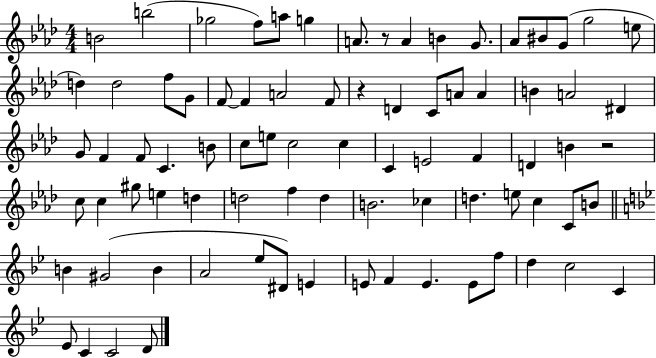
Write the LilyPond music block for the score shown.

{
  \clef treble
  \numericTimeSignature
  \time 4/4
  \key aes \major
  b'2 b''2( | ges''2 f''8) a''8 g''4 | a'8. r8 a'4 b'4 g'8. | aes'8 bis'8 g'8( g''2 e''8 | \break d''4) d''2 f''8 g'8 | f'8~ f'4 a'2 f'8 | r4 d'4 c'8 a'8 a'4 | b'4 a'2 dis'4 | \break g'8 f'4 f'8 c'4. b'8 | c''8 e''8 c''2 c''4 | c'4 e'2 f'4 | d'4 b'4 r2 | \break c''8 c''4 gis''8 e''4 d''4 | d''2 f''4 d''4 | b'2. ces''4 | d''4. e''8 c''4 c'8 b'8 | \break \bar "||" \break \key g \minor b'4 gis'2( b'4 | a'2 ees''8 dis'8) e'4 | e'8 f'4 e'4. e'8 f''8 | d''4 c''2 c'4 | \break ees'8 c'4 c'2 d'8 | \bar "|."
}